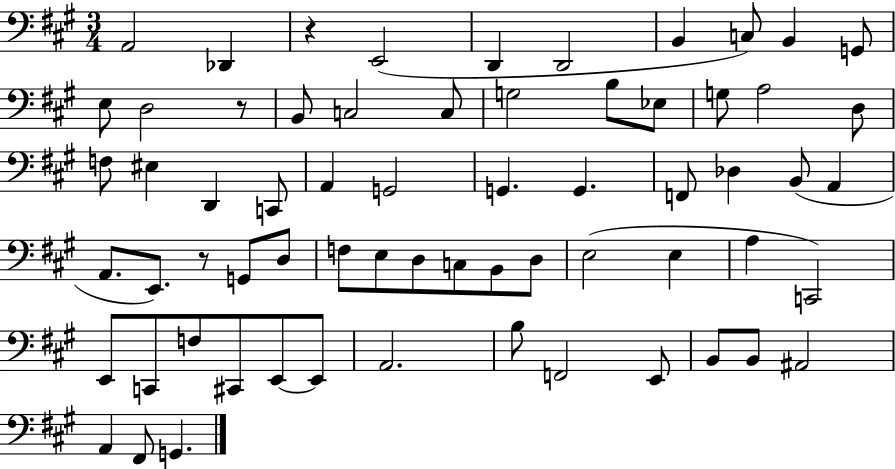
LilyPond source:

{
  \clef bass
  \numericTimeSignature
  \time 3/4
  \key a \major
  a,2 des,4 | r4 e,2( | d,4 d,2 | b,4 c8) b,4 g,8 | \break e8 d2 r8 | b,8 c2 c8 | g2 b8 ees8 | g8 a2 d8 | \break f8 eis4 d,4 c,8 | a,4 g,2 | g,4. g,4. | f,8 des4 b,8( a,4 | \break a,8. e,8.) r8 g,8 d8 | f8 e8 d8 c8 b,8 d8 | e2( e4 | a4 c,2) | \break e,8 c,8 f8 cis,8 e,8~ e,8 | a,2. | b8 f,2 e,8 | b,8 b,8 ais,2 | \break a,4 fis,8 g,4. | \bar "|."
}